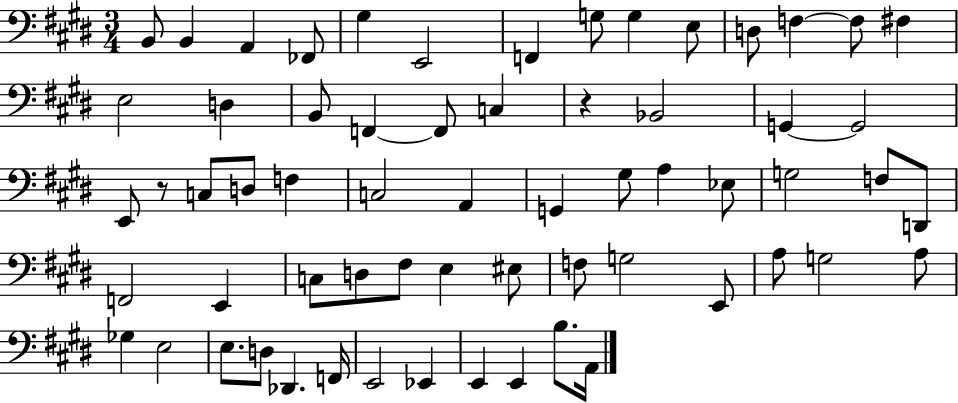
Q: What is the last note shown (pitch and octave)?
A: A2